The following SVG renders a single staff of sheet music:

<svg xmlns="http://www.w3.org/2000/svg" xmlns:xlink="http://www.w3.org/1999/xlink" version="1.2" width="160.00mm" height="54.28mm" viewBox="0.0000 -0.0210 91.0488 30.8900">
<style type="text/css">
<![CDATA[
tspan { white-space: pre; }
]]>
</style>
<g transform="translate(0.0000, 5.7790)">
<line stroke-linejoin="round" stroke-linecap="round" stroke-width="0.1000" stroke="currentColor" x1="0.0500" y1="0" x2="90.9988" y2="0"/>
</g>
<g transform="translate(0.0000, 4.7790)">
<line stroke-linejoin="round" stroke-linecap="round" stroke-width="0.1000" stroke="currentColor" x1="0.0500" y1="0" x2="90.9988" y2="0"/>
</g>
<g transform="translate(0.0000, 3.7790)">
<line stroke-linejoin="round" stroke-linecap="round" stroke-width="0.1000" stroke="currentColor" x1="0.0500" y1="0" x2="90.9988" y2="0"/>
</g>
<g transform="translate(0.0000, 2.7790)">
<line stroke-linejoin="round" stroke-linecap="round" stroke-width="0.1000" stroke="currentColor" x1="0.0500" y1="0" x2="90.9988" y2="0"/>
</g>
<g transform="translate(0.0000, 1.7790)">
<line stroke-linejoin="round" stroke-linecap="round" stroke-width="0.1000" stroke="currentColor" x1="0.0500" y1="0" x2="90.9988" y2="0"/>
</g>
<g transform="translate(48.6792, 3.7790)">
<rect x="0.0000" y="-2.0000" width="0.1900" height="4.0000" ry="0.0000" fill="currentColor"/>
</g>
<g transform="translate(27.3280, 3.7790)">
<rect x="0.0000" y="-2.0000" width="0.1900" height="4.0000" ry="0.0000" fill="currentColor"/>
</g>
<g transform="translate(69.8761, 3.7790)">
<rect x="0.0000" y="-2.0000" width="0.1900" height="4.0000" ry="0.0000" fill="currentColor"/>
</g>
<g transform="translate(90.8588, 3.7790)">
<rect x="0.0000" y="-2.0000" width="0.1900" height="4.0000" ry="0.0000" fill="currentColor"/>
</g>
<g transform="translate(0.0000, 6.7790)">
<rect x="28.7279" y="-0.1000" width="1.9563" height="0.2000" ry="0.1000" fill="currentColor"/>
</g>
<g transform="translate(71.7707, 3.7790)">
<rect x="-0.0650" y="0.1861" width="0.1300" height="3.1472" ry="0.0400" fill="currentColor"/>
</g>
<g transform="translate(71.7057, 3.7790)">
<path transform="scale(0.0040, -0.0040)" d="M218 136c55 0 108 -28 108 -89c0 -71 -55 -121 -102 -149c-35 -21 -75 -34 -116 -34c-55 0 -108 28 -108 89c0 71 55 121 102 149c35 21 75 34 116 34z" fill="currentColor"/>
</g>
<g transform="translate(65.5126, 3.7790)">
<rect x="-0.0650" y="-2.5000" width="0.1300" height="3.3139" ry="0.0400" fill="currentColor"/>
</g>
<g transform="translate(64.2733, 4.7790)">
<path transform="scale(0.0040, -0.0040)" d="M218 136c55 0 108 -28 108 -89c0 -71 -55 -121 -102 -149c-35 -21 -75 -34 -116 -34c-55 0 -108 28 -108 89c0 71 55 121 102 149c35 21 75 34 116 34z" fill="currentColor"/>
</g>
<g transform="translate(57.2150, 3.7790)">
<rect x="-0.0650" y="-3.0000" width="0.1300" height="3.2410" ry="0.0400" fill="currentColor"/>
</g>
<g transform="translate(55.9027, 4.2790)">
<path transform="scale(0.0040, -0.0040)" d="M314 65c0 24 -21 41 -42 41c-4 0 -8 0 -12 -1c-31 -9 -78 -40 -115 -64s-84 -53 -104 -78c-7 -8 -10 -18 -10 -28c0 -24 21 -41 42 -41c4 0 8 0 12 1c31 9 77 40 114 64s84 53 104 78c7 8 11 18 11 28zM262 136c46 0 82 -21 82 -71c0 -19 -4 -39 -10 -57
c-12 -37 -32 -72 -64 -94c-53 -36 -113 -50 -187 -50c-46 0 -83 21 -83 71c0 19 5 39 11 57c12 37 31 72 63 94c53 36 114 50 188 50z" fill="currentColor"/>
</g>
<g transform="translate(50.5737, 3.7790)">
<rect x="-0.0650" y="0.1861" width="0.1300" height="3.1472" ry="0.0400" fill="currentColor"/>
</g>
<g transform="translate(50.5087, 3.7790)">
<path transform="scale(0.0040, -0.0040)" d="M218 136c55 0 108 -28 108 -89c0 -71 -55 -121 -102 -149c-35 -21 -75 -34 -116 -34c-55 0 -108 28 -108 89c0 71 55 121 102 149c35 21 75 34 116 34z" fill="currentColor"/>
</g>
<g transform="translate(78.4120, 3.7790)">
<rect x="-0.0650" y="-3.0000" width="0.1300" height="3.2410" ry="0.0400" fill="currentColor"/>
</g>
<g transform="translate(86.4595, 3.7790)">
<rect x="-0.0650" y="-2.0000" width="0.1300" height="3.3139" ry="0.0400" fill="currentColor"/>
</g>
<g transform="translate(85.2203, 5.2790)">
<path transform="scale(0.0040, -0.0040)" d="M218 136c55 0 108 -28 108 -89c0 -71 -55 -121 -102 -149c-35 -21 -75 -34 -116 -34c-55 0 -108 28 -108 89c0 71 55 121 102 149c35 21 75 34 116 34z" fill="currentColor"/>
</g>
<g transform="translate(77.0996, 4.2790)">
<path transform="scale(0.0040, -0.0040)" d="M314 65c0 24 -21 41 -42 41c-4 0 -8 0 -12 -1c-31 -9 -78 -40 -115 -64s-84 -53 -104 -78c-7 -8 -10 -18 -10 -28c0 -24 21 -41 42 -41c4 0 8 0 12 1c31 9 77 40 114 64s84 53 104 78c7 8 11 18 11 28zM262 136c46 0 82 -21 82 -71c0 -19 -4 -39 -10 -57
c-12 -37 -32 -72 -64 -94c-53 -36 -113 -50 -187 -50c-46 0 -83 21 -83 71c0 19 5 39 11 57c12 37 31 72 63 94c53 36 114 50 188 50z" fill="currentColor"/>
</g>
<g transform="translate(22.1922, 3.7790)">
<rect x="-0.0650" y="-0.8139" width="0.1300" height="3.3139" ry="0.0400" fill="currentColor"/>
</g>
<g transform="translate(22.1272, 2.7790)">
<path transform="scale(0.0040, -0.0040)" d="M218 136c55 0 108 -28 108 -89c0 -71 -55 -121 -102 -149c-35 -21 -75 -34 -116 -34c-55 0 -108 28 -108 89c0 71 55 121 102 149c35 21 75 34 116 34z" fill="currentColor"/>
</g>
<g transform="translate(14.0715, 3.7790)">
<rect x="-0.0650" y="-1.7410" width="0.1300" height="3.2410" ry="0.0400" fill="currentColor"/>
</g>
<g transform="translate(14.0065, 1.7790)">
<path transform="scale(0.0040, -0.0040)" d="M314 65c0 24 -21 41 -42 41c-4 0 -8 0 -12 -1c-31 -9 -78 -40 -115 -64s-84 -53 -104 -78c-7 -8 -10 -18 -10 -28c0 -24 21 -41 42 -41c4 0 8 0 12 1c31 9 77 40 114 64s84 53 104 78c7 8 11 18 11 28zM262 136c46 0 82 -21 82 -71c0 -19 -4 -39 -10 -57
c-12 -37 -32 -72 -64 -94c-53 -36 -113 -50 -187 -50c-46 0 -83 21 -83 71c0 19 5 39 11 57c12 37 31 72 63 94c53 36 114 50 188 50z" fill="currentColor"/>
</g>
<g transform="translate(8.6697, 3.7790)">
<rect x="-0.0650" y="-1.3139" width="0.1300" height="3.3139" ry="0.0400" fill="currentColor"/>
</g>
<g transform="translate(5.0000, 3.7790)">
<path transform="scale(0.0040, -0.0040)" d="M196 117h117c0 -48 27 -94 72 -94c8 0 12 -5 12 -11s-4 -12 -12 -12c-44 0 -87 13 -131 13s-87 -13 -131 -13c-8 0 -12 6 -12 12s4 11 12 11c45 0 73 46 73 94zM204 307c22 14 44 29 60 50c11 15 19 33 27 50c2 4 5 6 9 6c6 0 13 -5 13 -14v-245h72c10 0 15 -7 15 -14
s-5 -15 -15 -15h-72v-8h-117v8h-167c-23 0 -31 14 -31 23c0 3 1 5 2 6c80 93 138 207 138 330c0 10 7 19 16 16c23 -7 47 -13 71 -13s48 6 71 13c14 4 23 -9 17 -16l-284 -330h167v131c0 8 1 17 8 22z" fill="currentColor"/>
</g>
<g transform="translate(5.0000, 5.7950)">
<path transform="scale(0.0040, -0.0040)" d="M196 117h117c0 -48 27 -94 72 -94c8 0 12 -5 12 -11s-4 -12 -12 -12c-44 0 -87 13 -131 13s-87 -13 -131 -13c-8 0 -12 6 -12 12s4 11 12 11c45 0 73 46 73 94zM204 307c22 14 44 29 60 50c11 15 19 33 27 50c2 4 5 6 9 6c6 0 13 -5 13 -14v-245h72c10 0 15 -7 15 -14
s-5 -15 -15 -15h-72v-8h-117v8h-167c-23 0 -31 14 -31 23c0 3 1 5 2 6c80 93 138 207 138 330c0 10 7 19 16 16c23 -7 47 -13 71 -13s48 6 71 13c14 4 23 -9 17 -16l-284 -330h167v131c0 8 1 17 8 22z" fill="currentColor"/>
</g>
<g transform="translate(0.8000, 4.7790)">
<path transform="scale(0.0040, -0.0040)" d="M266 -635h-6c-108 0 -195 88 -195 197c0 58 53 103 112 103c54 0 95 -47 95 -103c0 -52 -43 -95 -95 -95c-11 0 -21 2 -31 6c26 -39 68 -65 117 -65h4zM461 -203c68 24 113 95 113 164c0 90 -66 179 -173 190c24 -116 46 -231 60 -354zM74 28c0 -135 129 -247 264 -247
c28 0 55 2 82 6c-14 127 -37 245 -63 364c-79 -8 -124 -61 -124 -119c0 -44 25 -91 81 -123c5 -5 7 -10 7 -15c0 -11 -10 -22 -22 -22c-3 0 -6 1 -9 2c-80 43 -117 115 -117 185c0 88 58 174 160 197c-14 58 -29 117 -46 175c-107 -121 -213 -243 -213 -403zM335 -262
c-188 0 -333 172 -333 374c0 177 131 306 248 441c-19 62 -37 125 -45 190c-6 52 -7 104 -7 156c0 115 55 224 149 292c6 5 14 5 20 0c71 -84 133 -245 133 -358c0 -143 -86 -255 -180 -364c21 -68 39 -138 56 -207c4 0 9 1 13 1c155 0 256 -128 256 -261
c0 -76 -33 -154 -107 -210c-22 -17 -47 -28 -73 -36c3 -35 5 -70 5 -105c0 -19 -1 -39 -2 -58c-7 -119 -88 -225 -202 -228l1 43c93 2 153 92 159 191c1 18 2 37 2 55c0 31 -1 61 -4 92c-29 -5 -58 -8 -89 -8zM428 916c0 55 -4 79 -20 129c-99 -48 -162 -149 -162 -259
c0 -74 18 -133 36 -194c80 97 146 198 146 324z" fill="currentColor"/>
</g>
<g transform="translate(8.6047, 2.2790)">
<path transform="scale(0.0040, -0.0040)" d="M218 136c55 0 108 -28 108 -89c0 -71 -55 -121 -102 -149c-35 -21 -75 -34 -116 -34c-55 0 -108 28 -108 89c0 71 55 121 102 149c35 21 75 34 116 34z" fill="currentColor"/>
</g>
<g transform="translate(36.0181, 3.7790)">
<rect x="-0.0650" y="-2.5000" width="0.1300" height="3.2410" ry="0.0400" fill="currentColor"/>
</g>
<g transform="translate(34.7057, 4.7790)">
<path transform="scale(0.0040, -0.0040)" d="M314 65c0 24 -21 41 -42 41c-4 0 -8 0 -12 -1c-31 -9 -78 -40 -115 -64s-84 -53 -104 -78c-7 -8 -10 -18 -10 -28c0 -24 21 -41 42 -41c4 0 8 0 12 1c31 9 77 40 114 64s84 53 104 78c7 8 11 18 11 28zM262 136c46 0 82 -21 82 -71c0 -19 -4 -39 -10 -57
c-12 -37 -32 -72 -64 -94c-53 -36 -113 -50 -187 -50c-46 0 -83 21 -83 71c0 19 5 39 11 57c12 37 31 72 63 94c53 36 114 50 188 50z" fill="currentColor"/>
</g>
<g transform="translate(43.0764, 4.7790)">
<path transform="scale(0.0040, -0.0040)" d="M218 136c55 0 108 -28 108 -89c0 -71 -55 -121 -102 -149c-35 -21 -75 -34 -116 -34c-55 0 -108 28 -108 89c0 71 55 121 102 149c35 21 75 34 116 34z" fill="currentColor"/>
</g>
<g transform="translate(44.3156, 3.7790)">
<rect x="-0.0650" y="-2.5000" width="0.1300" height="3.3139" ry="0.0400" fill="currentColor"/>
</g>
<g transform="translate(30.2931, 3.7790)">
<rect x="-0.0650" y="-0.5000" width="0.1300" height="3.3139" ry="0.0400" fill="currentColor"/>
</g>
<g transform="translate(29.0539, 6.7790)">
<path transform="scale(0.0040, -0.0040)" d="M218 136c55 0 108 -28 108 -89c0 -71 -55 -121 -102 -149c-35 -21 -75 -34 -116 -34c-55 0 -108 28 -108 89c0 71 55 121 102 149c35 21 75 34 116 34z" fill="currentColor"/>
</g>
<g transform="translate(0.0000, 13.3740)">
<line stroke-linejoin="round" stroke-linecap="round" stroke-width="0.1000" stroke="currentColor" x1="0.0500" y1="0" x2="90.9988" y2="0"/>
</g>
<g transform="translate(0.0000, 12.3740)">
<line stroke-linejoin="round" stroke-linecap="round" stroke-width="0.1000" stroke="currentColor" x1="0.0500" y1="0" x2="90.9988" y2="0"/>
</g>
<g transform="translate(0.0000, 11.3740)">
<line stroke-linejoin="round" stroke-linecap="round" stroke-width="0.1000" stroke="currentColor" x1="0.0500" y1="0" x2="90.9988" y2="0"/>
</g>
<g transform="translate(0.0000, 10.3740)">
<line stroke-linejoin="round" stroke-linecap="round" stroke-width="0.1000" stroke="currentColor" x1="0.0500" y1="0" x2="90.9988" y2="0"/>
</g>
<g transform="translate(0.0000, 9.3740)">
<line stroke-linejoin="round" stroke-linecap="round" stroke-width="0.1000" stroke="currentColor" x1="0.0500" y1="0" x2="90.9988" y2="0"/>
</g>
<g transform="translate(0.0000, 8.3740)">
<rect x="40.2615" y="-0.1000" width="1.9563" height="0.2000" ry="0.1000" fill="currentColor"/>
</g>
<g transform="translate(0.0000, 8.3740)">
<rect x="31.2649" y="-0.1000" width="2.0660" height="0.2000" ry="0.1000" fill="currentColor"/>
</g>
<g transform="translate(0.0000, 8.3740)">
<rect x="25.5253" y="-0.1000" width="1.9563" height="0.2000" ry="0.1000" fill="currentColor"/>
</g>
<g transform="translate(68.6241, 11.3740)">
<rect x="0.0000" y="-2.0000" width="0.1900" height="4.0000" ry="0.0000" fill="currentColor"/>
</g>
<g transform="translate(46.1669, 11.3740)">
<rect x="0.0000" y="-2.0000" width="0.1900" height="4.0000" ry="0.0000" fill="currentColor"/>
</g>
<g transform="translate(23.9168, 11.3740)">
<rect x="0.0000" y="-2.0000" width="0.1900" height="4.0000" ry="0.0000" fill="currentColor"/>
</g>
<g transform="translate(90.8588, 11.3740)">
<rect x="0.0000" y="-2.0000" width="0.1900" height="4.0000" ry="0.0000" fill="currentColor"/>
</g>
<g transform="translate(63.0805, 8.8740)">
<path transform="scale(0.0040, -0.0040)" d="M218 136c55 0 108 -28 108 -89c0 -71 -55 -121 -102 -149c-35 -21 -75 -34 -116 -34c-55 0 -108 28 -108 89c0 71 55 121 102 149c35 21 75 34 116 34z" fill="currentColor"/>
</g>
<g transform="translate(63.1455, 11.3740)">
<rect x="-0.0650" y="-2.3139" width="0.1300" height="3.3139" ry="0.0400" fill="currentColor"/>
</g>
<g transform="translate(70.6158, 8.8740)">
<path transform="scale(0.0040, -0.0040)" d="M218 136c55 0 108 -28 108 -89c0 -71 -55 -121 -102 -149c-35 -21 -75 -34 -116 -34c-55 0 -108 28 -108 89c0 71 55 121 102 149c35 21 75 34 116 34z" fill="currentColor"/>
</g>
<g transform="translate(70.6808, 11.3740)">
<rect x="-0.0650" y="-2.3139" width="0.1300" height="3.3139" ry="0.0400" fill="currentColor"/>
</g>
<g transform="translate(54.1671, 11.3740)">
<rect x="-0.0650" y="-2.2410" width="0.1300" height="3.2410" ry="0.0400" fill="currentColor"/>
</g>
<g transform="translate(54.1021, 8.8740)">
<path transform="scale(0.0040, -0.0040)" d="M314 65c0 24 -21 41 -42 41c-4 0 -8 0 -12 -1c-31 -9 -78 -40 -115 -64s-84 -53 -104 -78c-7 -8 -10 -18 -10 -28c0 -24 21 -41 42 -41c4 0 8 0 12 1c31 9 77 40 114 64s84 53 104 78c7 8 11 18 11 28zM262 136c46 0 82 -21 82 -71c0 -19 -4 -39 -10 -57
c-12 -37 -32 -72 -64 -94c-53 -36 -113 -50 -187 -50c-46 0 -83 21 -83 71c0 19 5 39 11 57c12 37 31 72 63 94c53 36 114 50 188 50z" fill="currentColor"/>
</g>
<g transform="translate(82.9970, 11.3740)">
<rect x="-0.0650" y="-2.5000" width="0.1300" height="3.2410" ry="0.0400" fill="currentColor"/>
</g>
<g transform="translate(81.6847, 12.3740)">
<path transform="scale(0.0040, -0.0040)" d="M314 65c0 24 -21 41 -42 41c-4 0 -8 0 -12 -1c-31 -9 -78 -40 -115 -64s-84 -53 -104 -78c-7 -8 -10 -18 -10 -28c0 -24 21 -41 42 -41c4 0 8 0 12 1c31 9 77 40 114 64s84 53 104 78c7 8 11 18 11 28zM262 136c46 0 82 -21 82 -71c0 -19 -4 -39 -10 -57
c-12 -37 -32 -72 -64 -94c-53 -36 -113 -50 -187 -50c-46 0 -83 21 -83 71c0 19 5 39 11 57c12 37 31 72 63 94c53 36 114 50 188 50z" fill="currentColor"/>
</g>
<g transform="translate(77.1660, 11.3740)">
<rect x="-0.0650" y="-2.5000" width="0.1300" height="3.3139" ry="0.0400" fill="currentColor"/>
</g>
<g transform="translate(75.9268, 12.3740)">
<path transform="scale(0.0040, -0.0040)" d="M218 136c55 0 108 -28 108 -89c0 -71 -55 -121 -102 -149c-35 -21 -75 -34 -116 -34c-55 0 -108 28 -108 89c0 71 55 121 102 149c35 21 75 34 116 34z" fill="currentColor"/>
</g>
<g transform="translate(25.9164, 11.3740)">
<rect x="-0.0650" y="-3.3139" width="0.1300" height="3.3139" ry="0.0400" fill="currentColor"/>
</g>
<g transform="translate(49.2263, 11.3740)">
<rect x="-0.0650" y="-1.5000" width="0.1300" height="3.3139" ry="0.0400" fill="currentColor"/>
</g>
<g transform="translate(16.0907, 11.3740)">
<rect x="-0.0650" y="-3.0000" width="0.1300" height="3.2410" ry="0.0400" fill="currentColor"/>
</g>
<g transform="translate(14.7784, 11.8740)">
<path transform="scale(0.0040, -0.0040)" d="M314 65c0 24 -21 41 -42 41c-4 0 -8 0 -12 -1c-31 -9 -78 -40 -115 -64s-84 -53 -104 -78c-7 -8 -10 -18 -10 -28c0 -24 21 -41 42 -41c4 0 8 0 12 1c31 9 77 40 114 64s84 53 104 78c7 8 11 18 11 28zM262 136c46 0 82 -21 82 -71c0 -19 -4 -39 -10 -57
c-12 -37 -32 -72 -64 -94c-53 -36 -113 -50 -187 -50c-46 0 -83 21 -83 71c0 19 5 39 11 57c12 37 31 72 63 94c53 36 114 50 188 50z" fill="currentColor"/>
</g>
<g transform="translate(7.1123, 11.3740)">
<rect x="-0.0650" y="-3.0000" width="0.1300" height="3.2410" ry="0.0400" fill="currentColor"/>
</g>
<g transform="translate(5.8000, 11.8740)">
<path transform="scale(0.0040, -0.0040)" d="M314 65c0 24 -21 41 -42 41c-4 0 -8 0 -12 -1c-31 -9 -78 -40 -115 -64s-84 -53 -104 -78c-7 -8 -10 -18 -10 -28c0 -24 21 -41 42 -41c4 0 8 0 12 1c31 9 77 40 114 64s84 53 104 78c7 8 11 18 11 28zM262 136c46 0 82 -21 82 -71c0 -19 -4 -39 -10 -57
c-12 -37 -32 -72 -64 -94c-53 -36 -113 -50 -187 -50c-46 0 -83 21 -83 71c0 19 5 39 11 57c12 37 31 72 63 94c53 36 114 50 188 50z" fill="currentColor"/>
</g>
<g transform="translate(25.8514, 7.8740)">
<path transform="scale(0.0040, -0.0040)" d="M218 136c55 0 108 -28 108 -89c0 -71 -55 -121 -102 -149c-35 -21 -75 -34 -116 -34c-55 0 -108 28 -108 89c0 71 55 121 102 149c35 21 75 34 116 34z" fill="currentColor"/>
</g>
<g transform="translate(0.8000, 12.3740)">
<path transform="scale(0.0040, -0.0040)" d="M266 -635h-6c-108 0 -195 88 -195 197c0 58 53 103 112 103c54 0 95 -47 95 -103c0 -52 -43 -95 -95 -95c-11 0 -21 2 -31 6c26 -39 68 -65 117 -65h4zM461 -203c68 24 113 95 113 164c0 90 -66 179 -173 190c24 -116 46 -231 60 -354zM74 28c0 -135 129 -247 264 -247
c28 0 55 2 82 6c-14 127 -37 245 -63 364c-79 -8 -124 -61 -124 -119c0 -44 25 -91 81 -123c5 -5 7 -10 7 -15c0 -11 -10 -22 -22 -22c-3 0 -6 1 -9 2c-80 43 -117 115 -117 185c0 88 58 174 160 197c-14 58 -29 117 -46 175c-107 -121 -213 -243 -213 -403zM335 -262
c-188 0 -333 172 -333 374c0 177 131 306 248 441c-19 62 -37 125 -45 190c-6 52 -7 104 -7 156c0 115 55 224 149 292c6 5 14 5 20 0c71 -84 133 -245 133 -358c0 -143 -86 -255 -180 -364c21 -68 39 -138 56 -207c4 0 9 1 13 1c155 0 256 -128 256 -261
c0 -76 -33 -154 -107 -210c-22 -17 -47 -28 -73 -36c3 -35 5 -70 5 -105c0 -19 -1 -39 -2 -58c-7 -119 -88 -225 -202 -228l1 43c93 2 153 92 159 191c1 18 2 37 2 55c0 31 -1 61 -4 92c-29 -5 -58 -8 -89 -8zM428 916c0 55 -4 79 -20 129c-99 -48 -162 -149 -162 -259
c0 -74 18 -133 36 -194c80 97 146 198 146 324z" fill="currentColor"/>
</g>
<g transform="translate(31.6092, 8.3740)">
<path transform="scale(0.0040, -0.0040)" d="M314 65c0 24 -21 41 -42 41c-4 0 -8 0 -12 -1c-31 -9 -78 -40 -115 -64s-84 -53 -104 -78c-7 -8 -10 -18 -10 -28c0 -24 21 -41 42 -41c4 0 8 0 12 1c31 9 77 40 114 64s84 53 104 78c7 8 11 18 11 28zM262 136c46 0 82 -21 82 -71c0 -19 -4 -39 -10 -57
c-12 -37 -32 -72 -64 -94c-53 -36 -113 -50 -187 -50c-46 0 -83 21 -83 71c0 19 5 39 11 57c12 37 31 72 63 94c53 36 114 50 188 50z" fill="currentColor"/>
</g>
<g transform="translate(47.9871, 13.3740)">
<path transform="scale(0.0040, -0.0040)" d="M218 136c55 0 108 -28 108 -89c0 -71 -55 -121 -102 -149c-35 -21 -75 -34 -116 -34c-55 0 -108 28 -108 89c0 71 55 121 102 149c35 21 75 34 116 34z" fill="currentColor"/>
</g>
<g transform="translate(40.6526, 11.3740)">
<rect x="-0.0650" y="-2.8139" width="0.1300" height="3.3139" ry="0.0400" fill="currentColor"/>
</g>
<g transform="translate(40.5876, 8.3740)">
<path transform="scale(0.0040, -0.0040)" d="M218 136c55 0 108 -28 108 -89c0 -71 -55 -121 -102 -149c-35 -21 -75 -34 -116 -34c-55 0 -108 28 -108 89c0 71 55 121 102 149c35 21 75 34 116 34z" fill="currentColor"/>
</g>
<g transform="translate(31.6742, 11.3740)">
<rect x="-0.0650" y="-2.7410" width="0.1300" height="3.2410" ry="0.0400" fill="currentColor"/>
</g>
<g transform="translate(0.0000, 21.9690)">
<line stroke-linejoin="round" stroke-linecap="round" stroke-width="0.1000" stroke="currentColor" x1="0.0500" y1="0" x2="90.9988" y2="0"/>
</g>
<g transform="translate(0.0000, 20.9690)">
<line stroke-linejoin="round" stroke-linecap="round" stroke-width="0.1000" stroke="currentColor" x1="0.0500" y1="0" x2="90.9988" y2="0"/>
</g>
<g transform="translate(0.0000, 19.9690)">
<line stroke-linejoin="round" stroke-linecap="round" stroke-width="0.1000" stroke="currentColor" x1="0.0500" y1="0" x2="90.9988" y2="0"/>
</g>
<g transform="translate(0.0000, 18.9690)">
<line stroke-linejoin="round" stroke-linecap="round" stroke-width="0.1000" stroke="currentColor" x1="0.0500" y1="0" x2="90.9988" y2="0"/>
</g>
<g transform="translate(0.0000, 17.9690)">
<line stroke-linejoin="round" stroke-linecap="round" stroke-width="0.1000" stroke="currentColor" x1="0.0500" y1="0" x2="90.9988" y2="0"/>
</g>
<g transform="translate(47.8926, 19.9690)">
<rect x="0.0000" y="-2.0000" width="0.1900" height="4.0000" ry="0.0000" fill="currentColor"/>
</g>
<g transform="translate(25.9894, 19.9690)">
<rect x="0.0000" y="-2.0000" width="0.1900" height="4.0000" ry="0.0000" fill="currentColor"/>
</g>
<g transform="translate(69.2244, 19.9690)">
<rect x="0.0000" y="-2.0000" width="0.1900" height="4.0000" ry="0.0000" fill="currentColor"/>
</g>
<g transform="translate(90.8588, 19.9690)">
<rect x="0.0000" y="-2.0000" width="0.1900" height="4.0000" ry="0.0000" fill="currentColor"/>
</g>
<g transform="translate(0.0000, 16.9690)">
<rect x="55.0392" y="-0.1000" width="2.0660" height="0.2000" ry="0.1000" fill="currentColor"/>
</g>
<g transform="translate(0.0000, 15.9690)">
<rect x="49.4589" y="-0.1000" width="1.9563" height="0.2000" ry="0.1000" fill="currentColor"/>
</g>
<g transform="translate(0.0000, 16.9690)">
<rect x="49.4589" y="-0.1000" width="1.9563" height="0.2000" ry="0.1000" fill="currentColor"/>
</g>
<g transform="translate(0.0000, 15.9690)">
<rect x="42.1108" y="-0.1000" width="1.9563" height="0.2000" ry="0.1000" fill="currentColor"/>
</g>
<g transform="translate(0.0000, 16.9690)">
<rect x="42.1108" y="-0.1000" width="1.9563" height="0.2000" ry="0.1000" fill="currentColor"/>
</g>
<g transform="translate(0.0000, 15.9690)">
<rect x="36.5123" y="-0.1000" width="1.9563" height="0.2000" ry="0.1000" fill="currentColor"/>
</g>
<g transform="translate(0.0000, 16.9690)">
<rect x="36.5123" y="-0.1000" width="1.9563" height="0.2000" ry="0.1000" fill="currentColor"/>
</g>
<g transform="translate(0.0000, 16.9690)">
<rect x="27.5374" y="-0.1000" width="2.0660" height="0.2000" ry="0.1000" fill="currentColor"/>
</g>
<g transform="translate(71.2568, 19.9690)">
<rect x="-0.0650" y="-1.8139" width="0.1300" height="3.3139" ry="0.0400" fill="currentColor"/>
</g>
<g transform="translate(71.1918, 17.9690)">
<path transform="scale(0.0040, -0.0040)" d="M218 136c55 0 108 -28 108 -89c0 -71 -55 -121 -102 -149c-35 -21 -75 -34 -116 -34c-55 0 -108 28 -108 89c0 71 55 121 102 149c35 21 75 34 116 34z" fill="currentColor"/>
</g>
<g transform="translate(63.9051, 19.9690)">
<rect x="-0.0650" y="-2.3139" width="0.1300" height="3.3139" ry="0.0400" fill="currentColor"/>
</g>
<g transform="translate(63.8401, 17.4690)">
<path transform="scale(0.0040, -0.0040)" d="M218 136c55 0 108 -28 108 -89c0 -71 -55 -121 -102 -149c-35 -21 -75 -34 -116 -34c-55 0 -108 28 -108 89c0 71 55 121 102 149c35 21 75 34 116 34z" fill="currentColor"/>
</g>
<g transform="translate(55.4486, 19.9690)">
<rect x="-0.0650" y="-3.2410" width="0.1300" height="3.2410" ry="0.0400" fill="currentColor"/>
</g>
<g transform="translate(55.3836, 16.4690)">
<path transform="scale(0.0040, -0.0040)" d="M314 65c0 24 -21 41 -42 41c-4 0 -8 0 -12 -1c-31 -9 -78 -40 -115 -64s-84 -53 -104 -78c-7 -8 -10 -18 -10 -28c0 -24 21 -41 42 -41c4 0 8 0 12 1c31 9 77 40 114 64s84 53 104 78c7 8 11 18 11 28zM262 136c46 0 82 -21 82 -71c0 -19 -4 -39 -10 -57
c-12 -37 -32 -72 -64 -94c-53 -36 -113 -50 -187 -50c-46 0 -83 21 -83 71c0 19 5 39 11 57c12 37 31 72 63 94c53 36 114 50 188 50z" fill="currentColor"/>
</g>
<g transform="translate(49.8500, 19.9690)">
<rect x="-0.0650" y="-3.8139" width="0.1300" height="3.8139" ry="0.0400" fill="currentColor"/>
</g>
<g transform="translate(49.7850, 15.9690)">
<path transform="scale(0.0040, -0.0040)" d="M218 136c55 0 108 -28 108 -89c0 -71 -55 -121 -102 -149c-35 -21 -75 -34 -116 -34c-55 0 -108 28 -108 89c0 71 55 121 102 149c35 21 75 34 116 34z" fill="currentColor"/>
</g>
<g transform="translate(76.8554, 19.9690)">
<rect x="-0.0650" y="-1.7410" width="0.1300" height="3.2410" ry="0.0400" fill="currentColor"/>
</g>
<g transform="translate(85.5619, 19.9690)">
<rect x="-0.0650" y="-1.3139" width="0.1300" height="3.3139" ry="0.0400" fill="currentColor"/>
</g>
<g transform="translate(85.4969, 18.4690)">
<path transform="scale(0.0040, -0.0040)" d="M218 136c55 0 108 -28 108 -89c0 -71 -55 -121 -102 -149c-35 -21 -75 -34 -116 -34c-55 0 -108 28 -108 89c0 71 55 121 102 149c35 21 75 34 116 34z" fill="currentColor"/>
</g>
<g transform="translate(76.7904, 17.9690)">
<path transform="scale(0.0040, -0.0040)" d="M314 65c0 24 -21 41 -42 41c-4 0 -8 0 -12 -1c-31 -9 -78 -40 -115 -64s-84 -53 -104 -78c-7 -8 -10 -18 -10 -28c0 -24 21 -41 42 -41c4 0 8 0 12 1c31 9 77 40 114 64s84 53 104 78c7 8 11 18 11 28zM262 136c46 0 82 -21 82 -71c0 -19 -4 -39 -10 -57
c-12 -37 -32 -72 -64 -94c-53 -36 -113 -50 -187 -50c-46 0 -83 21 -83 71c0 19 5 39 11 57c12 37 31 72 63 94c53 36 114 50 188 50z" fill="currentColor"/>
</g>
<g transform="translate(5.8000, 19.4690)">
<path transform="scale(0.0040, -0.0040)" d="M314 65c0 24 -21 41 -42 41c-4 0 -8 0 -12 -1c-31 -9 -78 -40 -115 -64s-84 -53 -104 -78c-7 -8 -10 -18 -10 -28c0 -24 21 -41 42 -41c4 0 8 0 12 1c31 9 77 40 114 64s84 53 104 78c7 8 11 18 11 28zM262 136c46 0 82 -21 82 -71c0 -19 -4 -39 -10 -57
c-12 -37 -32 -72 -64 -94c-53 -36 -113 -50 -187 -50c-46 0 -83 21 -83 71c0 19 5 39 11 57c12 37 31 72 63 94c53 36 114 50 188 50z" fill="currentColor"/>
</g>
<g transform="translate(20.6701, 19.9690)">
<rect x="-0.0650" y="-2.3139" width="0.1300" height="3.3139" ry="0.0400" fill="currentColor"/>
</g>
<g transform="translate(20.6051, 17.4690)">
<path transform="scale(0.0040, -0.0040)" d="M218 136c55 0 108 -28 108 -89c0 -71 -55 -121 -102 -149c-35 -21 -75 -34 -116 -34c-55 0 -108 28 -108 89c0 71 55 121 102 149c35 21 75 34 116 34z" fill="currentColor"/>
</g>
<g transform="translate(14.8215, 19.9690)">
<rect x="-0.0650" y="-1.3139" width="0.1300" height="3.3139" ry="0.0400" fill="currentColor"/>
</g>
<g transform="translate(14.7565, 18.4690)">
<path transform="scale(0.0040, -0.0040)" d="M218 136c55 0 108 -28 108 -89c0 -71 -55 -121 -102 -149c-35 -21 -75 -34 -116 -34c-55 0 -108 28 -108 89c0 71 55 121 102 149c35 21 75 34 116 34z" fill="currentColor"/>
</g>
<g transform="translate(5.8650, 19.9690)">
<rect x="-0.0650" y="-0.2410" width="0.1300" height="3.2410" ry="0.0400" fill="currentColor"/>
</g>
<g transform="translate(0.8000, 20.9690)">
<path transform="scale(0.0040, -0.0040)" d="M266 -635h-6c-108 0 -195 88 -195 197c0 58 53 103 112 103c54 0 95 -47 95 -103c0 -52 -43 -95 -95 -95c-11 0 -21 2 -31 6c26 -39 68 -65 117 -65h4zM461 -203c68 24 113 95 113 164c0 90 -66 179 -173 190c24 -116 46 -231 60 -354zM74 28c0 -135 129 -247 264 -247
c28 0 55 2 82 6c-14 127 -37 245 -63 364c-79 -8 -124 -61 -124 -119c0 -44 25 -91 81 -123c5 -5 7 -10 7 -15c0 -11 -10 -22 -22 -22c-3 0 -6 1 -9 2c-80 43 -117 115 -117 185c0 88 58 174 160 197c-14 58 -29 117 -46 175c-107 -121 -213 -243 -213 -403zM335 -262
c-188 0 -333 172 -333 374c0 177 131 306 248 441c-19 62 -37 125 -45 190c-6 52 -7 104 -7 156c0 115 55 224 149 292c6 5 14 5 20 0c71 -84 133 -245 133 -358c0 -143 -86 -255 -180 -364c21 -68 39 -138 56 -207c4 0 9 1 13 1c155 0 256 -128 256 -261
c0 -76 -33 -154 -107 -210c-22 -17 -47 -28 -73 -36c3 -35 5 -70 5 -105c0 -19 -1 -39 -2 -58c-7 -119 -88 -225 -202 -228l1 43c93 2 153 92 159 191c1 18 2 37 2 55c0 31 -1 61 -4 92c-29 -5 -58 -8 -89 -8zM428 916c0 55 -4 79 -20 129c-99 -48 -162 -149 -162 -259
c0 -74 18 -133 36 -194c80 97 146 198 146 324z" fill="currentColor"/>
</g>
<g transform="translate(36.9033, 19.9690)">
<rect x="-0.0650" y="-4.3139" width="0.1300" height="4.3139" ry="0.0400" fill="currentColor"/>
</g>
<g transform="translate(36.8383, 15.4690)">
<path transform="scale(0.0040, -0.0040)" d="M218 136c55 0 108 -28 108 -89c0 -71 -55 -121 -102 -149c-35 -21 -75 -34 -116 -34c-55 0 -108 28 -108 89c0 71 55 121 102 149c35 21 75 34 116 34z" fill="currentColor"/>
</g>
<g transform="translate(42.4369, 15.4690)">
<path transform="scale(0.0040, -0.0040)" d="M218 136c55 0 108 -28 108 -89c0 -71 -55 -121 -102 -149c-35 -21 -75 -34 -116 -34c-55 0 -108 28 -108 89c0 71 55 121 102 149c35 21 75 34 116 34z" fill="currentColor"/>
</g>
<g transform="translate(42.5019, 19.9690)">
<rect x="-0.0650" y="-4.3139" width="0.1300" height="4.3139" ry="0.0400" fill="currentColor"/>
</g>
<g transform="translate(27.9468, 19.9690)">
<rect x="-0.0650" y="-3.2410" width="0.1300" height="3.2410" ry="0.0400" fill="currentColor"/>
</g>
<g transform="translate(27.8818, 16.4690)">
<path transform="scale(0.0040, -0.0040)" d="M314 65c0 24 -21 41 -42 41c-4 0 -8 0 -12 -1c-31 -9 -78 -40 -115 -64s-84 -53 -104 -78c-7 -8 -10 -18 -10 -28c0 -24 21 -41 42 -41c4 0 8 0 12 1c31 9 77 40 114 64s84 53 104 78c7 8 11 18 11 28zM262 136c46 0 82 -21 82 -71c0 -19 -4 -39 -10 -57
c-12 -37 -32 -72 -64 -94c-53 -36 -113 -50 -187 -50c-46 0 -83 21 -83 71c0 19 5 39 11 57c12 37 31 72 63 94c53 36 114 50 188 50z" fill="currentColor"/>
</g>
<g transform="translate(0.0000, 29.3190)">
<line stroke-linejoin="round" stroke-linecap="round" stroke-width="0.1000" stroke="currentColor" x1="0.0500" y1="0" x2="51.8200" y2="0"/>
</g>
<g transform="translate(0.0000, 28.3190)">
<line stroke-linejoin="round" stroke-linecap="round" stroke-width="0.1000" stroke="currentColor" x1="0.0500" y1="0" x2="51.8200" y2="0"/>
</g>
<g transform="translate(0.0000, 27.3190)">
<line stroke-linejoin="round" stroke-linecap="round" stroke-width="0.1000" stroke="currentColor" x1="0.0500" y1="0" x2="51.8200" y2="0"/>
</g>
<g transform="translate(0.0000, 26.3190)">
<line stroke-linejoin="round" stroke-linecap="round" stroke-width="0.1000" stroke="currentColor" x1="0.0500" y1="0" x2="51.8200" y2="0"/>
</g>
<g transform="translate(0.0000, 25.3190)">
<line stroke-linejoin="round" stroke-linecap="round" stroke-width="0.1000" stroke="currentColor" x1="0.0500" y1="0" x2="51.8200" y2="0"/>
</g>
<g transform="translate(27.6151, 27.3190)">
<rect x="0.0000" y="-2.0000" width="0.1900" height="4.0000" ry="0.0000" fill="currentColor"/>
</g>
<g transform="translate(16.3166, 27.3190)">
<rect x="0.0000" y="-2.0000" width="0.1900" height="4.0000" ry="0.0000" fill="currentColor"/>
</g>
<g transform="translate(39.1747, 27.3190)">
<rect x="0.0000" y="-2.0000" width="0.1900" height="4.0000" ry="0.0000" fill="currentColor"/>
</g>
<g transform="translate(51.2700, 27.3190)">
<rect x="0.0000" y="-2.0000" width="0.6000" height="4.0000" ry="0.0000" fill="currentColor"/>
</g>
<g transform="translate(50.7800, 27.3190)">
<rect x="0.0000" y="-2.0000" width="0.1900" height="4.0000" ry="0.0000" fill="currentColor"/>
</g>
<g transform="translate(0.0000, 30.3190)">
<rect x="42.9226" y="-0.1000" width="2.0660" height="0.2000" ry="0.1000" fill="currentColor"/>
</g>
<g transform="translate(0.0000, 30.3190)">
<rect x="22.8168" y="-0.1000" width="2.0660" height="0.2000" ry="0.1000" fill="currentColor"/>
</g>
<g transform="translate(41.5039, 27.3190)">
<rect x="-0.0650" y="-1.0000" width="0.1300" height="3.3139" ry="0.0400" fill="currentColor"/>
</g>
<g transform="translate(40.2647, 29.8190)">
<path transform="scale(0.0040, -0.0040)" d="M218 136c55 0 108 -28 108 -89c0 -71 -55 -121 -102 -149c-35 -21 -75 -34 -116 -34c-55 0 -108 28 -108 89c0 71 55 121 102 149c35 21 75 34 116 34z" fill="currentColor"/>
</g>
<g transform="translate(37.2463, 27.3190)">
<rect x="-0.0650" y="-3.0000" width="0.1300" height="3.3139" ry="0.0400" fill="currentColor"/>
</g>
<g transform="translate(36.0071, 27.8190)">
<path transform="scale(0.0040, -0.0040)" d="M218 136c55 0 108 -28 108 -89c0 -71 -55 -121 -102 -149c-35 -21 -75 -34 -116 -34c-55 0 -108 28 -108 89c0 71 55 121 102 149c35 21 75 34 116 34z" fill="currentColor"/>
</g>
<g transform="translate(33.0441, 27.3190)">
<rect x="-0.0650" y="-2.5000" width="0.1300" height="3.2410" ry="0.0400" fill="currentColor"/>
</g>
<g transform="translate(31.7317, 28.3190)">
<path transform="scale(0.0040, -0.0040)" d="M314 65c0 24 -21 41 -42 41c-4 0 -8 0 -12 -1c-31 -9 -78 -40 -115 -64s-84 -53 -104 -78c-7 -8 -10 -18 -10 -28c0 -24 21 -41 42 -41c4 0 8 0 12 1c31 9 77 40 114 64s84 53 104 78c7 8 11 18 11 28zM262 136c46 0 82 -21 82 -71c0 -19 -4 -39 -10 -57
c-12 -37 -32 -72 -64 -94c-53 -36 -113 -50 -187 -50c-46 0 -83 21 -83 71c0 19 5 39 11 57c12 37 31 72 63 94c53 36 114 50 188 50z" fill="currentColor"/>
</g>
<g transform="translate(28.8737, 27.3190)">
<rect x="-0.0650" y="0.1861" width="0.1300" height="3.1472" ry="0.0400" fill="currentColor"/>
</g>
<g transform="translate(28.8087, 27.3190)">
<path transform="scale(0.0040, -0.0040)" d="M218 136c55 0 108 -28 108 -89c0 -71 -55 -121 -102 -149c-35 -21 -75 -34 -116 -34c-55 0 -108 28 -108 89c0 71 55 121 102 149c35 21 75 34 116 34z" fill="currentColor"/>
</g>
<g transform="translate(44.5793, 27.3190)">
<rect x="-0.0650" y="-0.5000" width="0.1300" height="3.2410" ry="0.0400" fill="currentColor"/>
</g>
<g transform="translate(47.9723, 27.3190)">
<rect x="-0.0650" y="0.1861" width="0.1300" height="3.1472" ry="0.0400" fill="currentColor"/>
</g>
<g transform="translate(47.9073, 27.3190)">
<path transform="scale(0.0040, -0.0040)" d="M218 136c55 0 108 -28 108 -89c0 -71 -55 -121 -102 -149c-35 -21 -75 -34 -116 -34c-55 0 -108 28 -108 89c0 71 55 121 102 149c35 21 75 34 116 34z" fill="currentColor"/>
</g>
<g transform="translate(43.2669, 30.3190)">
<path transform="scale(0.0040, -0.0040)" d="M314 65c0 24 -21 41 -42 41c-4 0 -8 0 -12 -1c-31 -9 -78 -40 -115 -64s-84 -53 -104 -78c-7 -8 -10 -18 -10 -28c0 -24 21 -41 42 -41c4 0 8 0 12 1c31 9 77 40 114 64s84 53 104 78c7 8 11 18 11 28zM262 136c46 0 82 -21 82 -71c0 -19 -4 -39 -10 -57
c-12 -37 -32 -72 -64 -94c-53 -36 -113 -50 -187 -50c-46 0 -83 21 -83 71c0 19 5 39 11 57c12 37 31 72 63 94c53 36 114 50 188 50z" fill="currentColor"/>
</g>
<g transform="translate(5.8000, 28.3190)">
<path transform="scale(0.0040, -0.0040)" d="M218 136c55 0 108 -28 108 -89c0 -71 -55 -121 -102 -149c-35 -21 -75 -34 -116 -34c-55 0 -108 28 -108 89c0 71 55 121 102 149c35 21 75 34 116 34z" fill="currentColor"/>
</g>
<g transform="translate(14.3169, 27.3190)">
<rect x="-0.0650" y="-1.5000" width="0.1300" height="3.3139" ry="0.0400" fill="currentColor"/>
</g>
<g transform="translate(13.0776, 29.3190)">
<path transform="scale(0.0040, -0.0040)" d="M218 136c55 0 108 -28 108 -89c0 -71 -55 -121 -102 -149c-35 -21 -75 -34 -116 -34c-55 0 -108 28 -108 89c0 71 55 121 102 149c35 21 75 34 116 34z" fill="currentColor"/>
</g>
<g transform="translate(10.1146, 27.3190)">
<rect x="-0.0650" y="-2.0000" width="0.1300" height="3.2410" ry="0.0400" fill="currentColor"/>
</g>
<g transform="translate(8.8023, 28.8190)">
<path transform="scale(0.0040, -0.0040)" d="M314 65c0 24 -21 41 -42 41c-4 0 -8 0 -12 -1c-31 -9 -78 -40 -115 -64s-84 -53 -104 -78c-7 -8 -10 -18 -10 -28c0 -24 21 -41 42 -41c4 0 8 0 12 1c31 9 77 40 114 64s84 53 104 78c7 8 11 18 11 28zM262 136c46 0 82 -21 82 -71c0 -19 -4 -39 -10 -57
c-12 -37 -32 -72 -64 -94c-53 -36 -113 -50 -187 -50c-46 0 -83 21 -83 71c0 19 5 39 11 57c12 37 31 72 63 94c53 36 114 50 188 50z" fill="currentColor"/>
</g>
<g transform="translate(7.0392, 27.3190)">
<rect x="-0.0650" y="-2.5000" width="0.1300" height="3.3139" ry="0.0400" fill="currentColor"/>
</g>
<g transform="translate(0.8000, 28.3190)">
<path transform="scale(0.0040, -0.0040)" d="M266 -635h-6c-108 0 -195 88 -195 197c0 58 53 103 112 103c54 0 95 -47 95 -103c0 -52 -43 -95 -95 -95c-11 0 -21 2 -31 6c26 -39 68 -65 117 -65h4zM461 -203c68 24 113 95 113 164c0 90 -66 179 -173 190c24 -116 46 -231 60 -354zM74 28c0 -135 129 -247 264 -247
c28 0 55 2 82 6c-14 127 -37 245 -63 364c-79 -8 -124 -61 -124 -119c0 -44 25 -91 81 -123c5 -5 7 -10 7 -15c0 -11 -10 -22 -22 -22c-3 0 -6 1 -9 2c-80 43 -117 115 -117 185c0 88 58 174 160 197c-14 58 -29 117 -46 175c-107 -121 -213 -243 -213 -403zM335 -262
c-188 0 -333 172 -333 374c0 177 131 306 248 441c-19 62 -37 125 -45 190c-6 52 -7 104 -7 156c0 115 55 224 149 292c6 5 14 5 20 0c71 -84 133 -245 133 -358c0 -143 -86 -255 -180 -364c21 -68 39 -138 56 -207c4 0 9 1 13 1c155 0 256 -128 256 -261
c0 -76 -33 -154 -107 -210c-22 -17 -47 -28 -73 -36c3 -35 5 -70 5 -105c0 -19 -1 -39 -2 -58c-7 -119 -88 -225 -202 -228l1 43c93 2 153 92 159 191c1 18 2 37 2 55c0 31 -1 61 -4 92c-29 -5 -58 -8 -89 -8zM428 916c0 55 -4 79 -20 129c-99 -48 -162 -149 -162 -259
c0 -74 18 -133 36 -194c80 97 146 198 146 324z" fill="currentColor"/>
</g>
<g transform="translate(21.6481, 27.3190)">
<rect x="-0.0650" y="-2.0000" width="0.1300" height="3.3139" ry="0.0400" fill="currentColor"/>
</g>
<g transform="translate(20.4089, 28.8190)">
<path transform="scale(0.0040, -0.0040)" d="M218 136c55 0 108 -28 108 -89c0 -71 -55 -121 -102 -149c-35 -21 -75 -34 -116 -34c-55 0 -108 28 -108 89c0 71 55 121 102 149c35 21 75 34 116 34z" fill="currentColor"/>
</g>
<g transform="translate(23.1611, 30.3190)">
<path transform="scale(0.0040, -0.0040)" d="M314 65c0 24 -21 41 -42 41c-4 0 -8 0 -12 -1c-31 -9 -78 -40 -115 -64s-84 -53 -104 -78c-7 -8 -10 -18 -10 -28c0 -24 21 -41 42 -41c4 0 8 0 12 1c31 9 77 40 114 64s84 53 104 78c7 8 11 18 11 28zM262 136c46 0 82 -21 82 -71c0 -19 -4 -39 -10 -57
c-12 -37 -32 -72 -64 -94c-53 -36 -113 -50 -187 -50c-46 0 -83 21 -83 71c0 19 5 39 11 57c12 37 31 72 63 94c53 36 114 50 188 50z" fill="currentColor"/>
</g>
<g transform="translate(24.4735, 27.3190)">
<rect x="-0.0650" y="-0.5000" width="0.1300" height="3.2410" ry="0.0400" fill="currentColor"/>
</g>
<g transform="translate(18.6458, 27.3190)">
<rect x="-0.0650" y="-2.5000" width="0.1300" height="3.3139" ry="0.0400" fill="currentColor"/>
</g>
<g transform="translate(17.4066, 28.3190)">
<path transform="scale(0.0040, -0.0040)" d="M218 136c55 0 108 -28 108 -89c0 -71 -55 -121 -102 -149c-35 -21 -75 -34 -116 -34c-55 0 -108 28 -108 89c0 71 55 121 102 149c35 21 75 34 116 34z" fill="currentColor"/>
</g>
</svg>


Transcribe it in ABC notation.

X:1
T:
M:4/4
L:1/8
K:C
e2 f4 d2 | C2 G4 G2 | B2 A4 G2 | B2 A4 F2 |
A4 A4 | b2 a4 a2 | E2 g4 g2 | g2 G2 G4 |
c4 e2 g2 | b4 d'2 d'2 | c'2 b4 g2 | f2 f4 e2 |
G2 F4 E2 | G2 F2 C4 | B2 G4 A2 | D2 C4 B2 |]